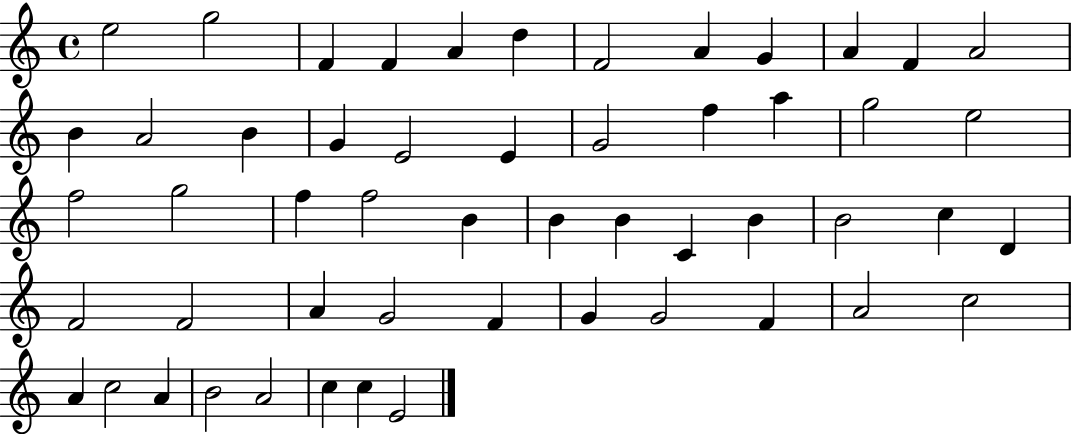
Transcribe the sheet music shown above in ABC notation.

X:1
T:
M:C
L:1/8
K:C
e4 g4 | F2 F2 A2 d2 | F4 A2 G2 | A2 F2 A4 |
B2 A4 B2 | G2 E4 E2 | G4 f2 a2 | g4 e4 |
f4 g4 | f2 f4 B2 | B2 B2 C2 B2 | B4 c2 D2 |
F4 F4 | A2 G4 F2 | G2 G4 F2 | A4 c4 |
A2 c4 A2 | B4 A4 | c2 c2 E4 |]